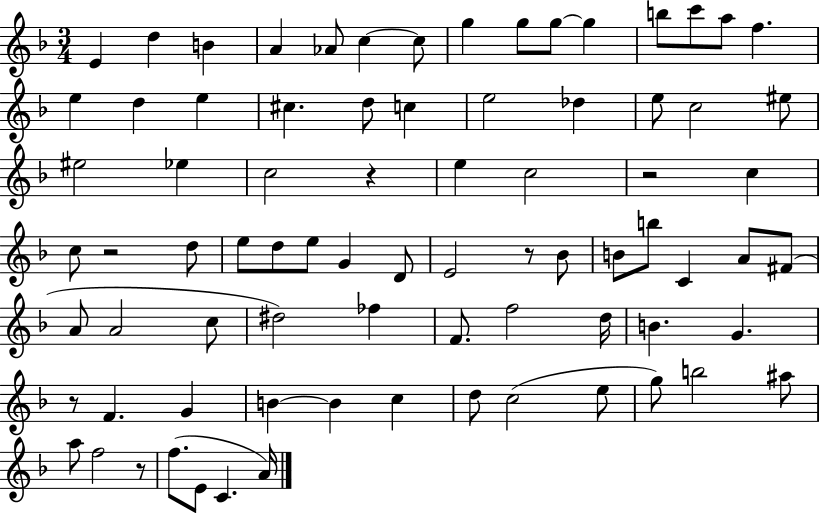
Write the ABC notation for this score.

X:1
T:
M:3/4
L:1/8
K:F
E2 d2 =B2 | A2 _A c2- c | g2 g g- g2 | =b c' a f3 |
e2 d2 e2 | ^c3 d =c2 | e4 _d2 | e c4 ^e |
^e4 _e2 | c4 z2 | e2 c4 | z4 c2 |
c z4 d | e d e G2 D | E4 z B | =B =b C2 A (^F |
A A4 c | ^d4) _f2 | F3/2 f4 d/2 | =B3 G3 |
z F3 G2 | =B2- =B2 c2 | d (c4 e | g) =b4 ^a |
a f4 z | (f3/2 E C3 A/2) |]